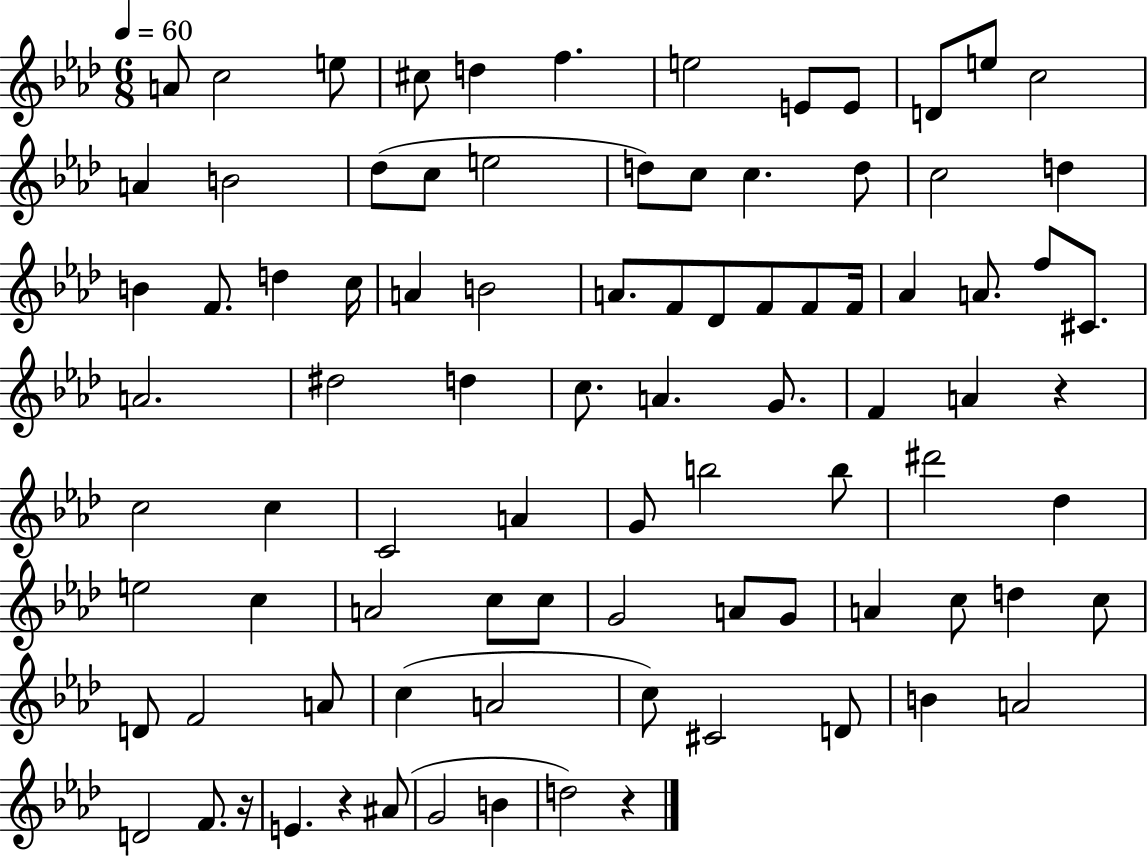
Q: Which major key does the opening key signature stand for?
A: Ab major